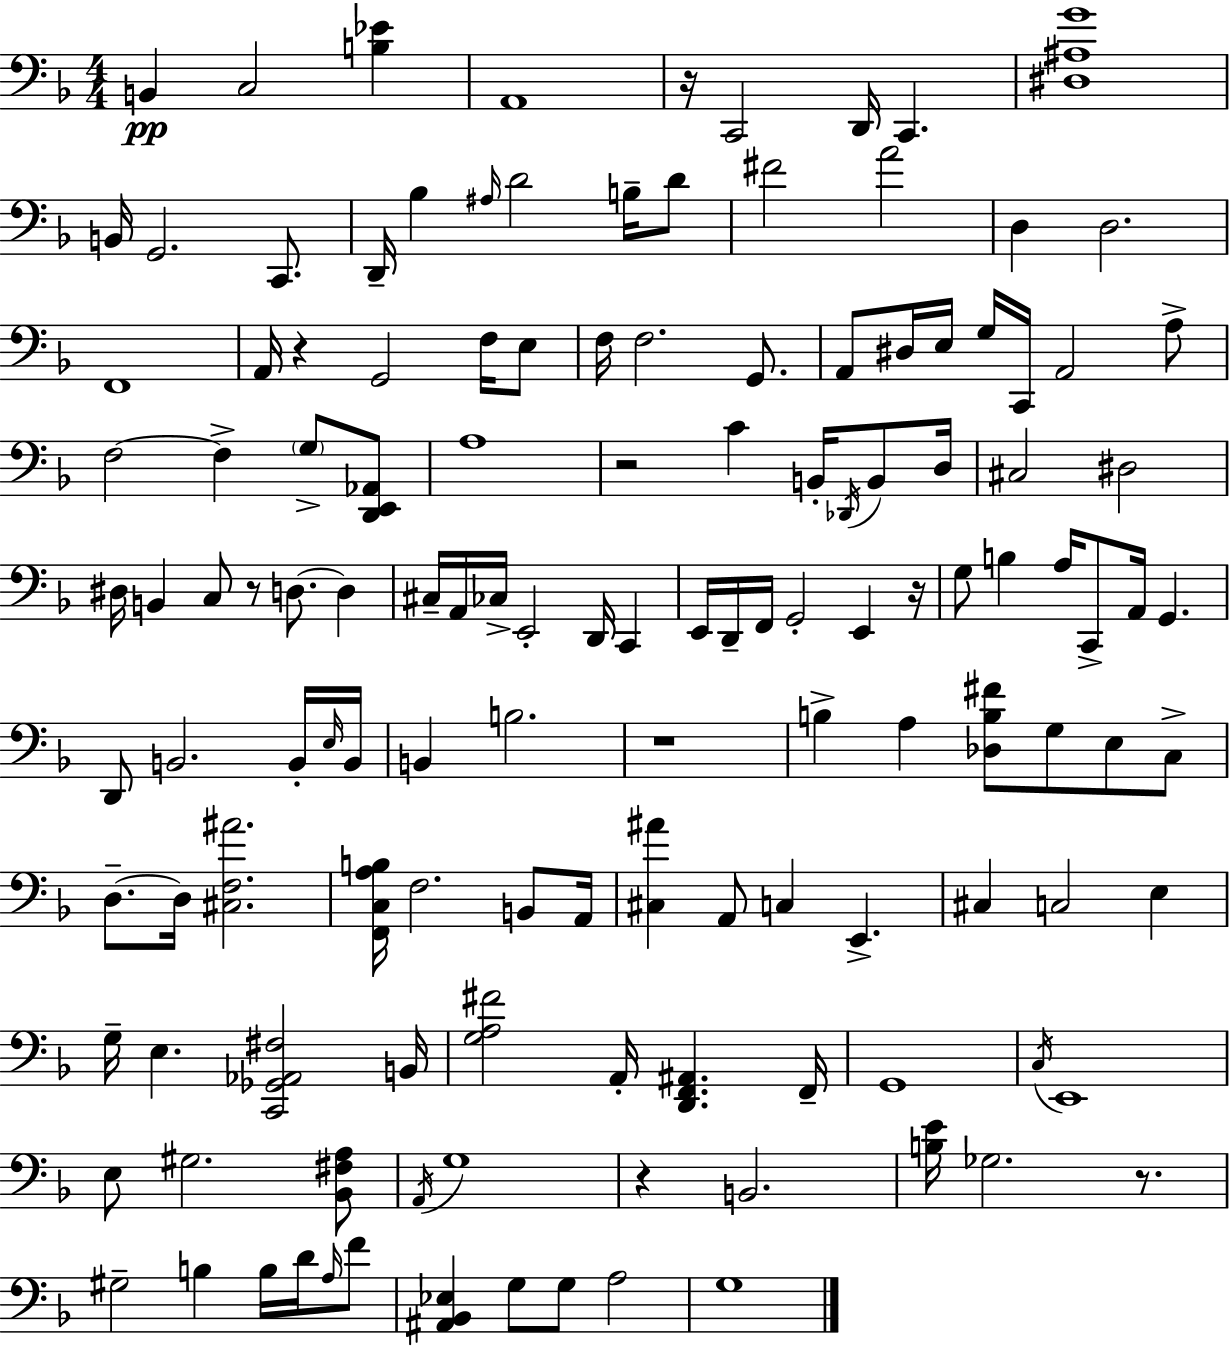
X:1
T:
M:4/4
L:1/8
K:Dm clef=bass
!pp!=B,,2 C,4 [=B,_E]2 | A,,8 | z/2 C,,4 D,,/2 C,,3 | [^D,^A,G]8 |
=B,,/2 G,,6 C,,3/2 | !tenuto!D,,/2 B,2 {^A,/2} D4 !tenuto!=B,/2 D | ^F4 A4 | D,2 D,6 |
F,,8 | A,,/2 z2 G,,4 F,/2 E, | F,/2 F,6 G,,3/2 | A,, ^D,/2 E,/2 G,/2 C,,/2 A,,4 !accent!A, |
F,4- !accent!F,2 !accent!G, [D,,E,,_A,,] | A,8 | z4 C2 .=B,,/2 {/_D,,/2} =B,, =D,/2 | ^C,4 ^D,4 |
^D,/2 =B,,2 C, z =D,3/2- =D,2 | !tenuto!^C,/2 A,,/2 !accent!_C,/2 .E,,4 D,,/2 =C,,2 | E,,/2 !tenuto!D,,/2 F,,/2 .G,,4 E,,2 z/2 | G, =B,2 A,/2 !accent!C,, A,,/2 G,,3 |
D,, =B,,6 .=B,,/2 {E,/2} =B,,/2 | =B,,2 =B,6 | z8 | !accent!=B,2 A,2 [_D,=B,^F] G, E, !accent!C, |
!tenuto!D,3/2- D,/2 [^C,F,^A]6 | [F,,C,A,=B,]/2 F,6 =B,, A,,/2 | [^C,^A]2 =A,, =C,2 !accent!E,,3 | ^C,2 =C,4 E,2 |
!tenuto!G,/2 E,3 [C,,_G,,_A,,^F,]4 =B,,/2 | [G,A,^F]4 .A,,/2 [D,,=F,,^A,,]3 !tenuto!=F,,/2 | G,,8 | {/C,/2} E,,8 |
E, ^G,6 [B,,^F,A,] | {/A,,/2} G,8 | z2 =B,,6 | [=B,E]/2 _G,6 z3/2 |
!tenuto!^G,4 =B,2 =B,/2 D/2 {A,/2} F | [^A,,B,,_E,]2 G, G, =A,4 | G,8 |]